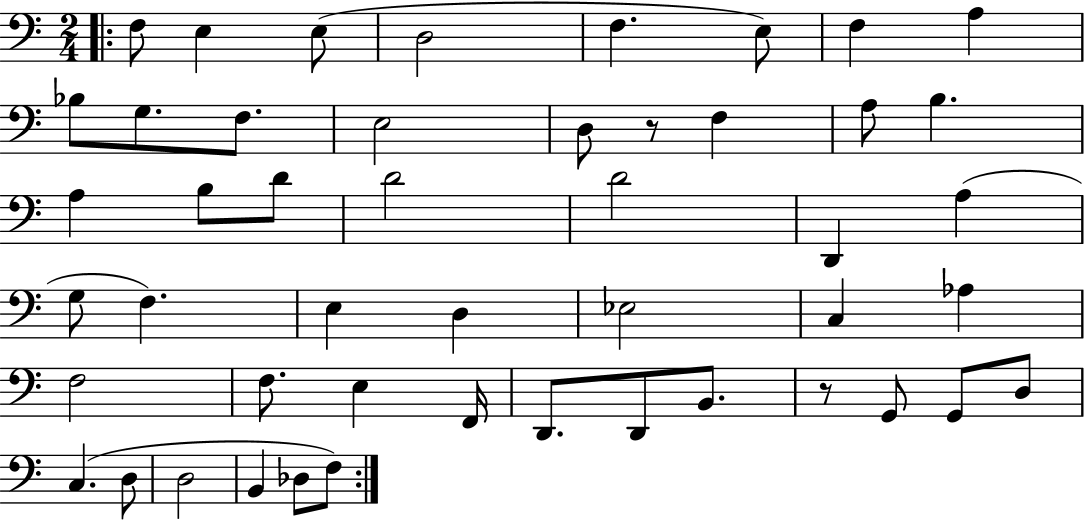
{
  \clef bass
  \numericTimeSignature
  \time 2/4
  \key c \major
  \repeat volta 2 { \bar ".|:" f8 e4 e8( | d2 | f4. e8) | f4 a4 | \break bes8 g8. f8. | e2 | d8 r8 f4 | a8 b4. | \break a4 b8 d'8 | d'2 | d'2 | d,4 a4( | \break g8 f4.) | e4 d4 | ees2 | c4 aes4 | \break f2 | f8. e4 f,16 | d,8. d,8 b,8. | r8 g,8 g,8 d8 | \break c4.( d8 | d2 | b,4 des8 f8) | }
}